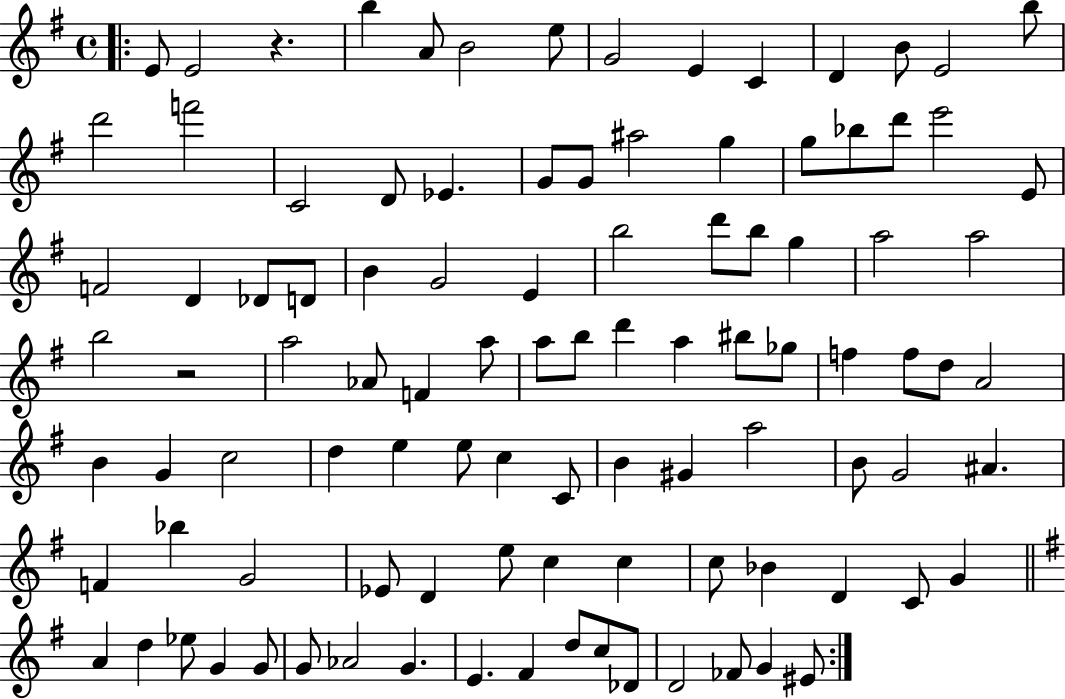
E4/e E4/h R/q. B5/q A4/e B4/h E5/e G4/h E4/q C4/q D4/q B4/e E4/h B5/e D6/h F6/h C4/h D4/e Eb4/q. G4/e G4/e A#5/h G5/q G5/e Bb5/e D6/e E6/h E4/e F4/h D4/q Db4/e D4/e B4/q G4/h E4/q B5/h D6/e B5/e G5/q A5/h A5/h B5/h R/h A5/h Ab4/e F4/q A5/e A5/e B5/e D6/q A5/q B#5/e Gb5/e F5/q F5/e D5/e A4/h B4/q G4/q C5/h D5/q E5/q E5/e C5/q C4/e B4/q G#4/q A5/h B4/e G4/h A#4/q. F4/q Bb5/q G4/h Eb4/e D4/q E5/e C5/q C5/q C5/e Bb4/q D4/q C4/e G4/q A4/q D5/q Eb5/e G4/q G4/e G4/e Ab4/h G4/q. E4/q. F#4/q D5/e C5/e Db4/e D4/h Fb4/e G4/q E#4/e